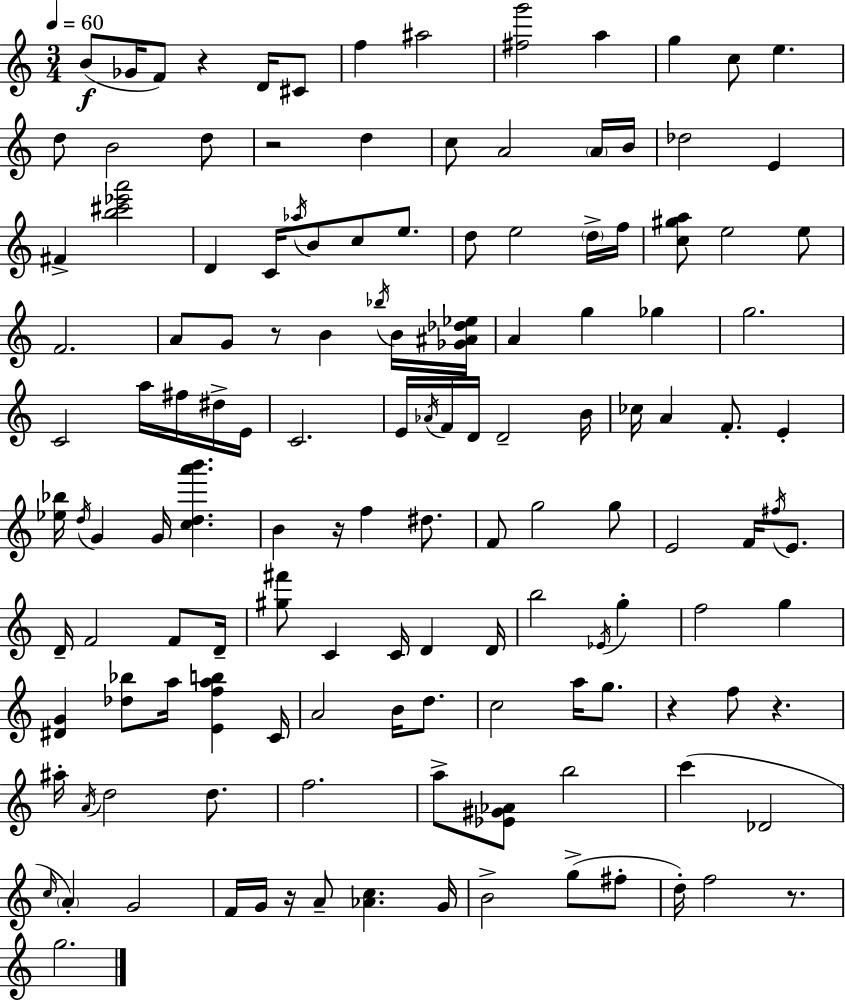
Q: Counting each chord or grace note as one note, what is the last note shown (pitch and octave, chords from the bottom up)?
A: G5